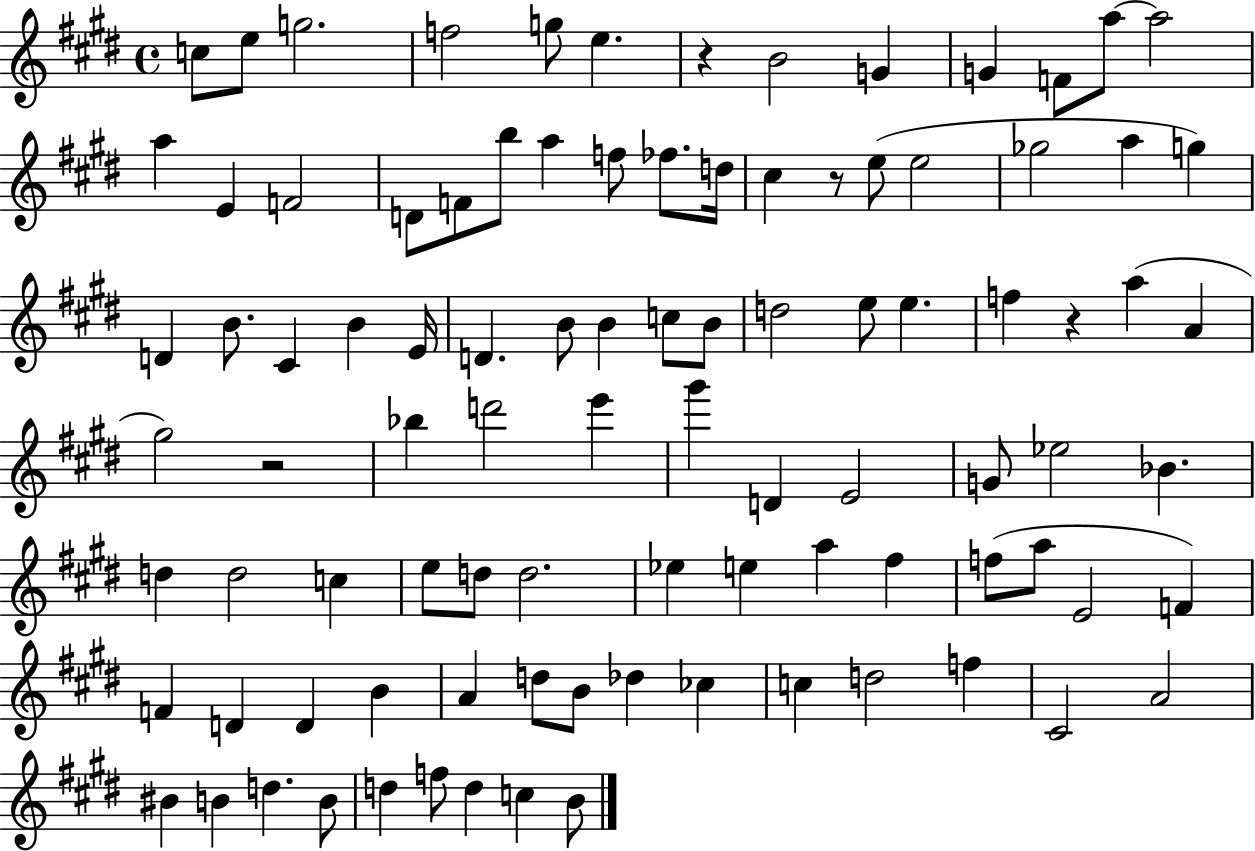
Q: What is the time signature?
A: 4/4